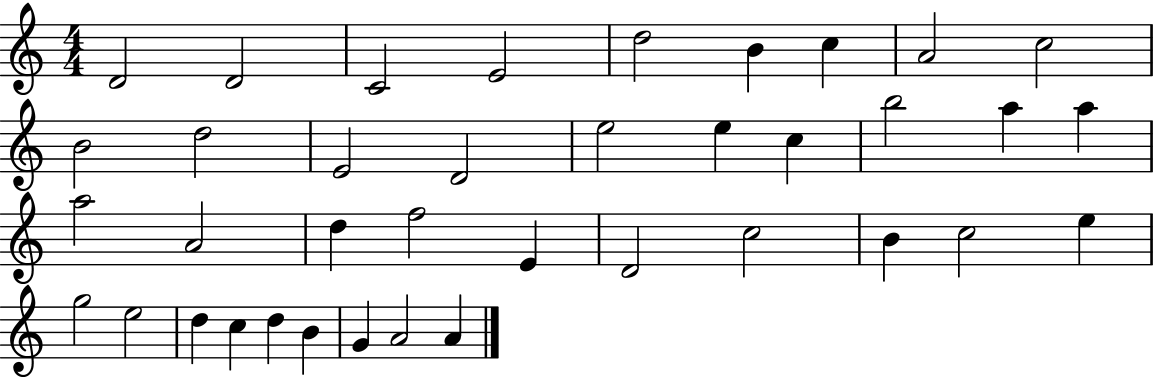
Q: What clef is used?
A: treble